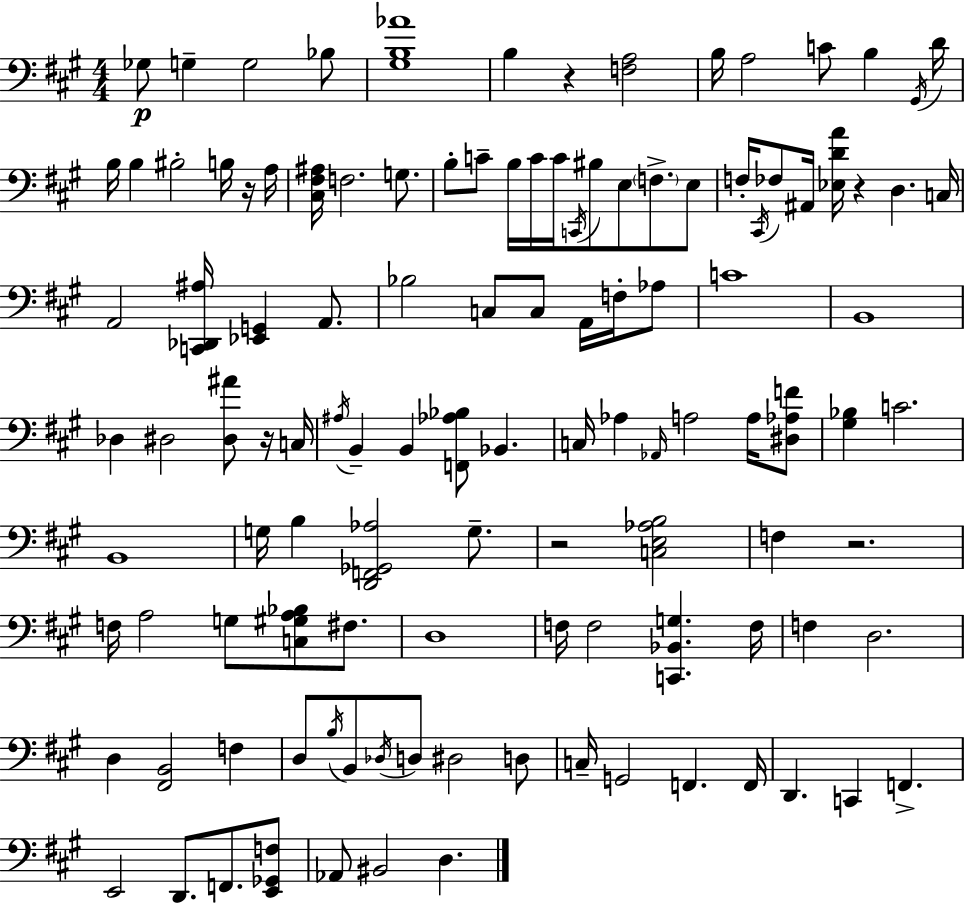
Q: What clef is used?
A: bass